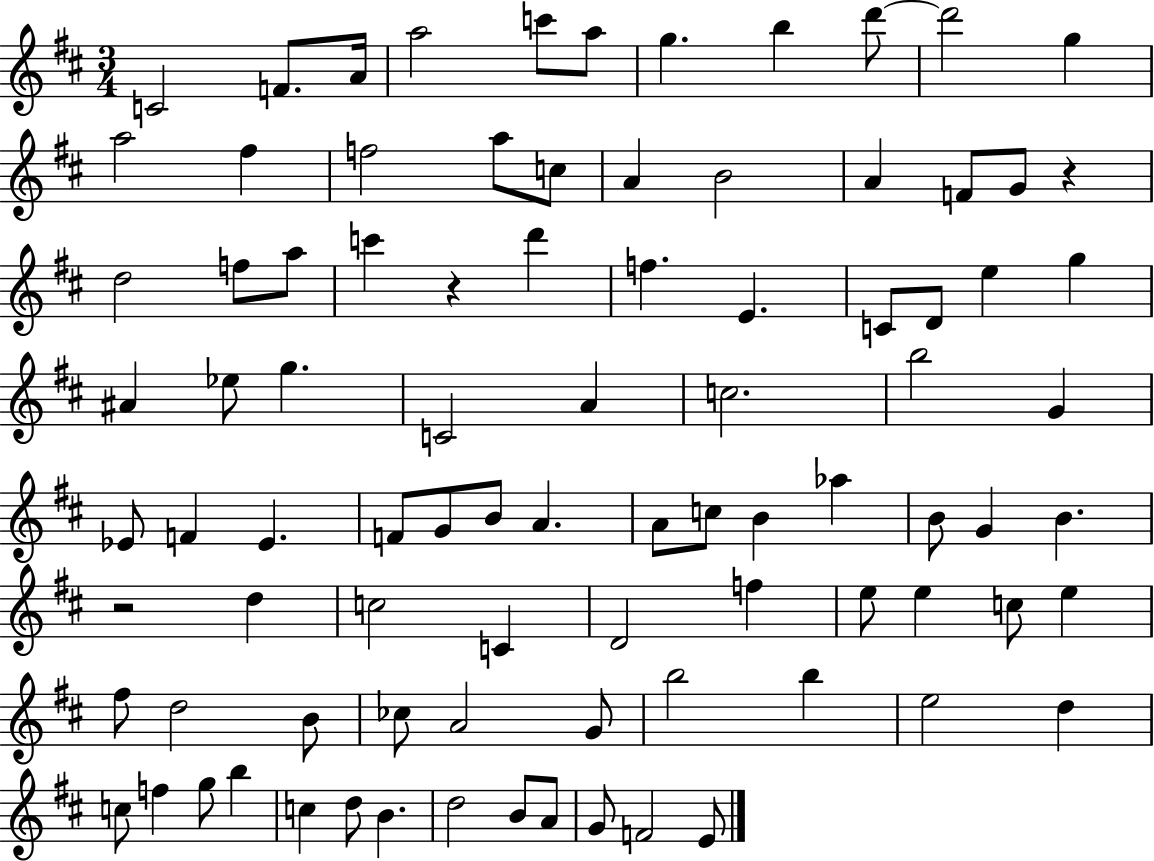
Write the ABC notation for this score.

X:1
T:
M:3/4
L:1/8
K:D
=C4 =F3/2 A/2 | a4 =c' a | g3 b2 d'- | d'4 g2 |
a4 f2 | =f4 a =c | A2 B4 | A2 =F G z2 |
d4 =f a | =c'2 z2 d'2 | =f3 E3 | =C D e2 g2 |
^A2 _e g3 | =C4 A2 | =c6 | b4 G2 |
_E =F2 _E3 | =F G B A3 | A =c B2 _a2 | B G2 B3 |
z4 d2 | =c4 =C2 | D4 =f2 | e e2 =c e2 |
f d4 B | _c A4 G | b4 b2 | e4 d2 |
=c =f2 g b2 | =c2 d B3 | d4 B A | G =F4 E |]